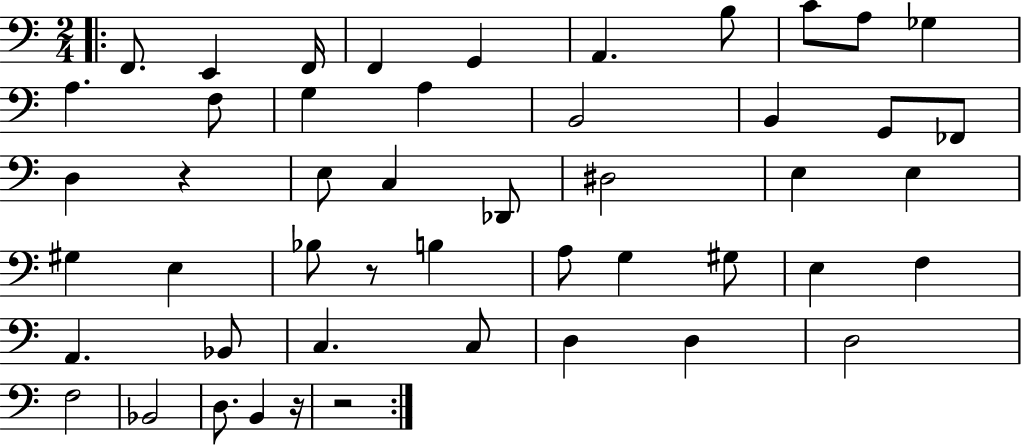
X:1
T:
M:2/4
L:1/8
K:C clef=bass
|: F,,3/2 E,,2 F,,/2 | F,,2 G,,2 | A,,3 B, | C A, _G,2 |
A,3 F, | G,2 A,2 | B,,4 | B,,2 G,, _F,, |
D,2 z2 | E, C,2 _D,, | ^D,4 | E,2 E,2 |
^G,2 E,2 | _B, z =B,2 | A, G,2 ^G, | E,2 F,2 |
A,,3 _B,, | C,3 C, | D,2 D,2 | D,4 |
F,4 | _B,,4 | D,3/2 B,,2 z/2 | z4 :|